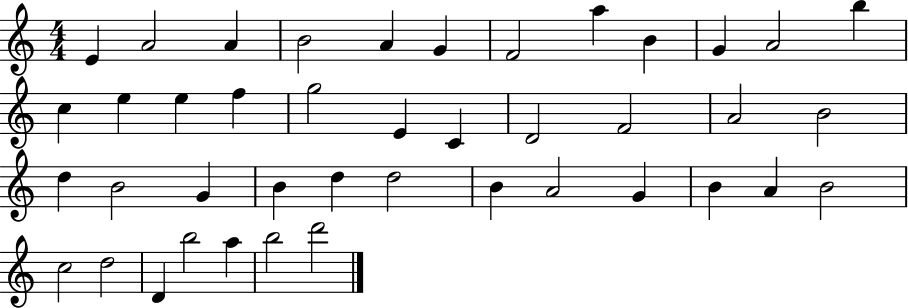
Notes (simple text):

E4/q A4/h A4/q B4/h A4/q G4/q F4/h A5/q B4/q G4/q A4/h B5/q C5/q E5/q E5/q F5/q G5/h E4/q C4/q D4/h F4/h A4/h B4/h D5/q B4/h G4/q B4/q D5/q D5/h B4/q A4/h G4/q B4/q A4/q B4/h C5/h D5/h D4/q B5/h A5/q B5/h D6/h